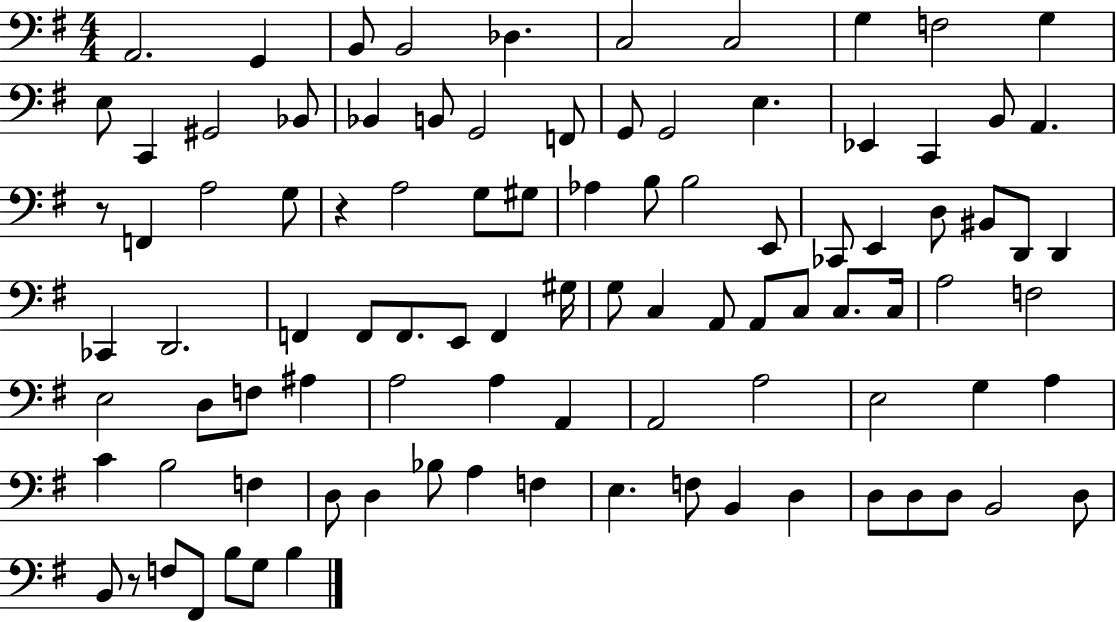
{
  \clef bass
  \numericTimeSignature
  \time 4/4
  \key g \major
  a,2. g,4 | b,8 b,2 des4. | c2 c2 | g4 f2 g4 | \break e8 c,4 gis,2 bes,8 | bes,4 b,8 g,2 f,8 | g,8 g,2 e4. | ees,4 c,4 b,8 a,4. | \break r8 f,4 a2 g8 | r4 a2 g8 gis8 | aes4 b8 b2 e,8 | ces,8 e,4 d8 bis,8 d,8 d,4 | \break ces,4 d,2. | f,4 f,8 f,8. e,8 f,4 gis16 | g8 c4 a,8 a,8 c8 c8. c16 | a2 f2 | \break e2 d8 f8 ais4 | a2 a4 a,4 | a,2 a2 | e2 g4 a4 | \break c'4 b2 f4 | d8 d4 bes8 a4 f4 | e4. f8 b,4 d4 | d8 d8 d8 b,2 d8 | \break b,8 r8 f8 fis,8 b8 g8 b4 | \bar "|."
}